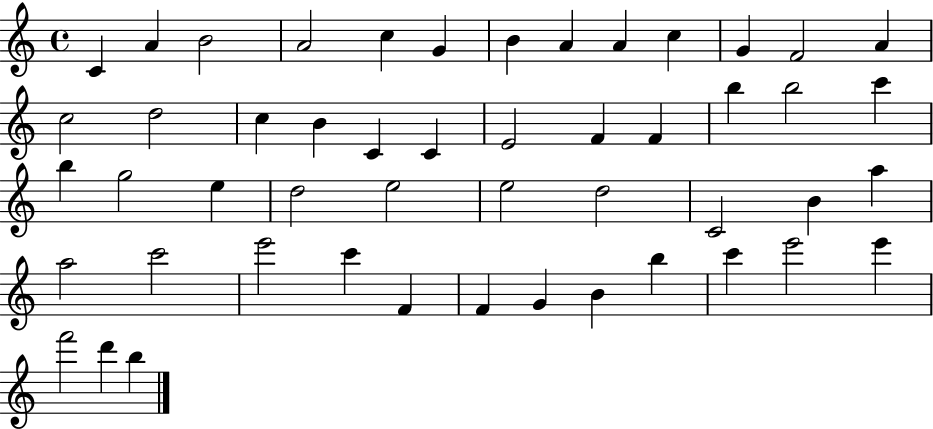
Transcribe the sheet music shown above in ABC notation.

X:1
T:
M:C
L:1/8
K:C
C2 A2 B4 | A4 c2 G2 | B2 A2 A2 c2 | G2 F4 A2 |
c4 d4 | c2 B2 C2 C2 | E4 F2 F2 | b2 b4 c'2 |
b2 g4 e2 | d4 e4 | e4 d4 | C4 B2 a2 |
a4 c'4 | e'4 c'2 F2 | F2 G2 B2 b2 | c'2 e'4 e'2 |
f'4 d'2 b2 |]